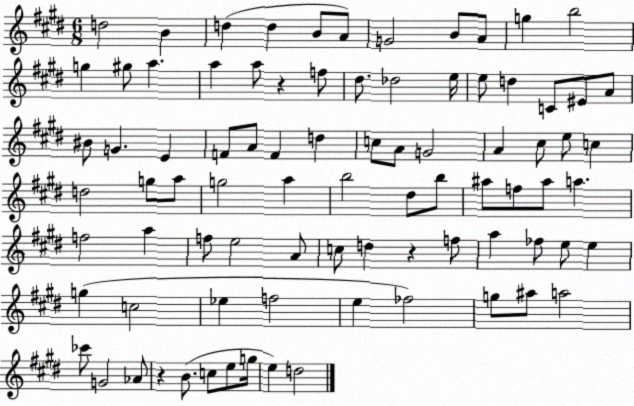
X:1
T:
M:6/8
L:1/8
K:E
=d4 B2 | (=d2 =d2 B A) | =G4 B A | =g2 b4 |
=g2 ^g a3 | a2 a z2 =f | d3/2 _d4 e/2 | e =d2 =C ^E A |
^B =G3 E2 | =F A =F2 =d2 | =c A =G4 | A2 c e =c2 |
=d4 =g a | =g4 a2 | b4 d b | ^a =f ^a =a3 |
=f4 a2 | =f e4 A | =c =d2 z2 =f | a2 _f e e2 |
(=g2 =c4 | _e2 =f4 | e2 _f4) | =g ^a =a4 |
_c' =G4 _A | z2 (B3/2 =c e =g/2 | e2) =d4 |]